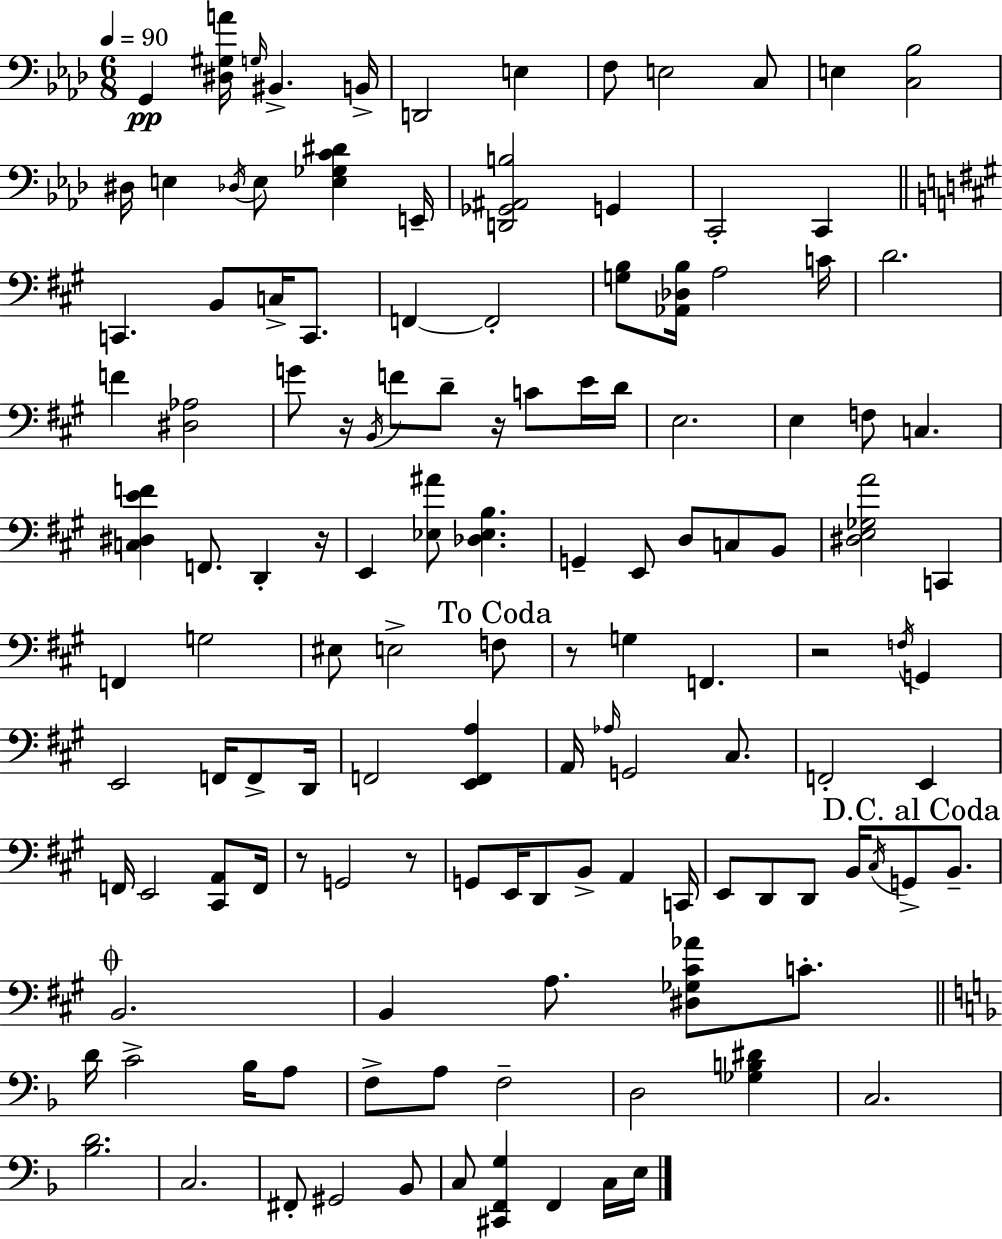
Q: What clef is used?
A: bass